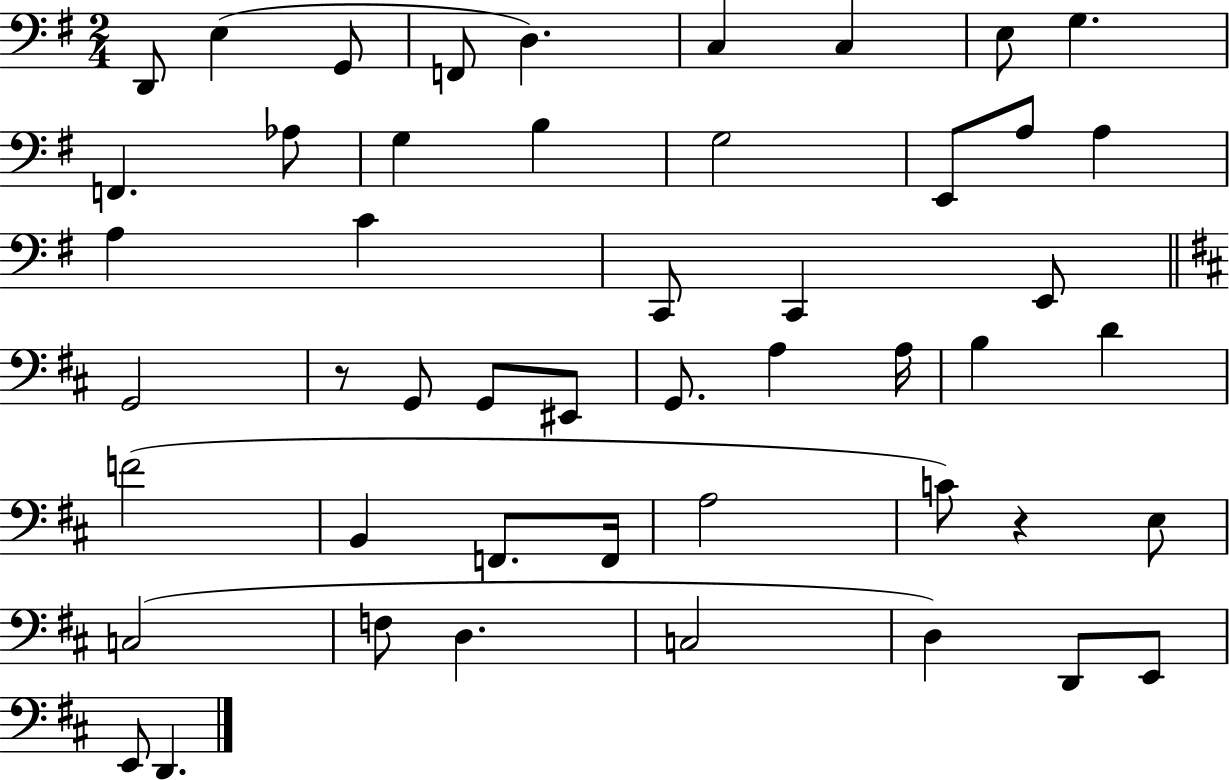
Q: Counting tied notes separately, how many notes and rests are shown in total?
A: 49